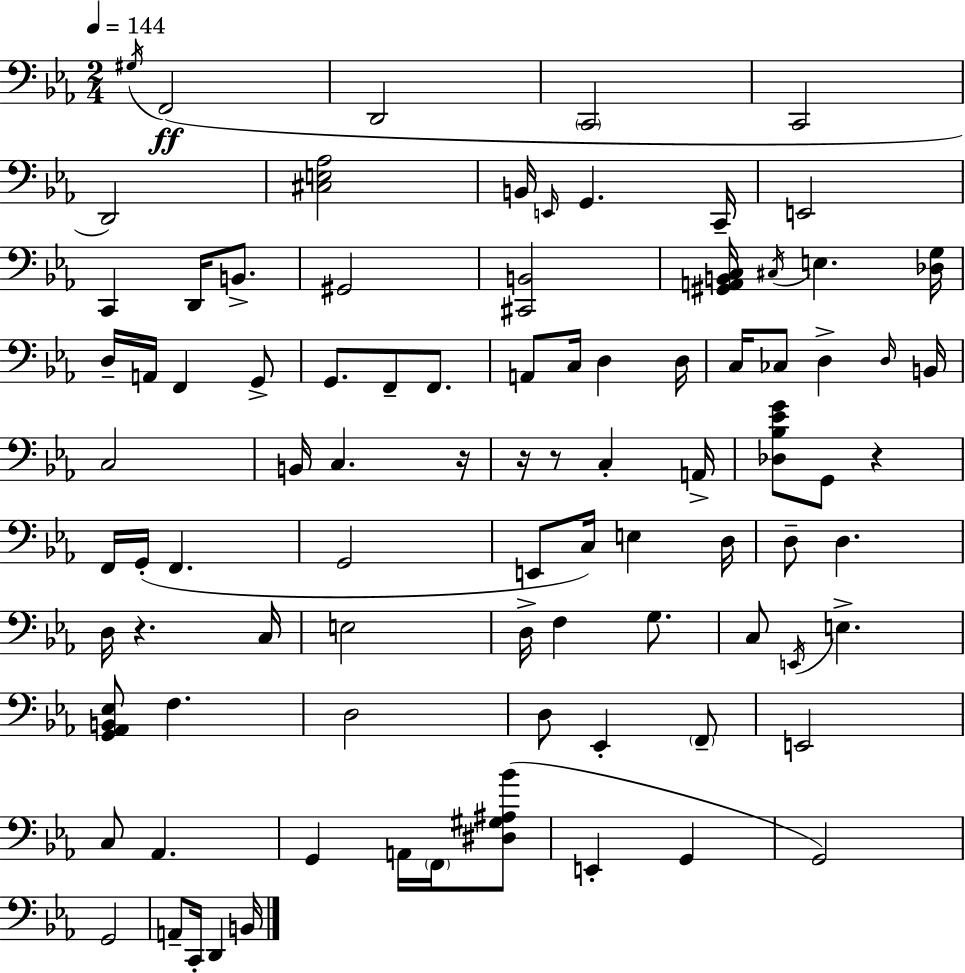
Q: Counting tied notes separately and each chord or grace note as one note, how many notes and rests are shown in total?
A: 89